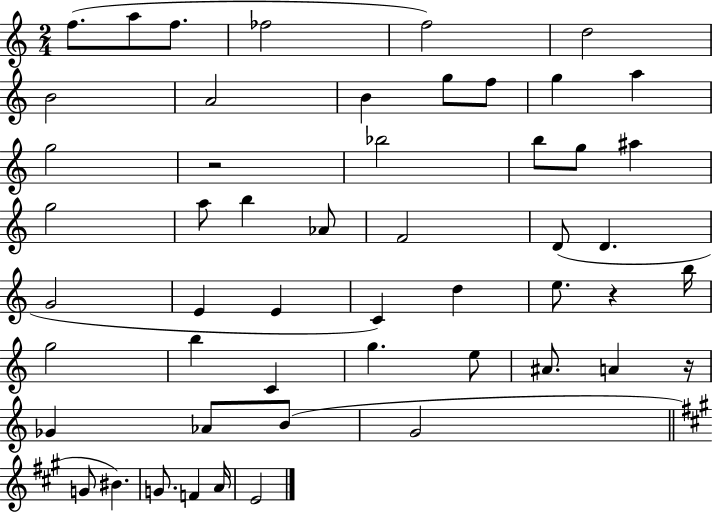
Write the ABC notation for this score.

X:1
T:
M:2/4
L:1/8
K:C
(f3/2 a f3/2 | _f4 | f4) | d4 |
B4 | A4 | B2 g f | g2 a2 |
g4 | z4 | _b4 | b g ^a2 |
g4 | a b2 _A | F4 | (D D3 |
G4 | E2 E2 | C2) d2 | e3/2 z2 b/2 |
g4 | b2 C2 | g3 e | ^A3/2 =A2 z/2 |
_G2 _A (B | G4 ||
K:A
=G ^B3) | =G3/2 =F2 A/2 | E4 |]